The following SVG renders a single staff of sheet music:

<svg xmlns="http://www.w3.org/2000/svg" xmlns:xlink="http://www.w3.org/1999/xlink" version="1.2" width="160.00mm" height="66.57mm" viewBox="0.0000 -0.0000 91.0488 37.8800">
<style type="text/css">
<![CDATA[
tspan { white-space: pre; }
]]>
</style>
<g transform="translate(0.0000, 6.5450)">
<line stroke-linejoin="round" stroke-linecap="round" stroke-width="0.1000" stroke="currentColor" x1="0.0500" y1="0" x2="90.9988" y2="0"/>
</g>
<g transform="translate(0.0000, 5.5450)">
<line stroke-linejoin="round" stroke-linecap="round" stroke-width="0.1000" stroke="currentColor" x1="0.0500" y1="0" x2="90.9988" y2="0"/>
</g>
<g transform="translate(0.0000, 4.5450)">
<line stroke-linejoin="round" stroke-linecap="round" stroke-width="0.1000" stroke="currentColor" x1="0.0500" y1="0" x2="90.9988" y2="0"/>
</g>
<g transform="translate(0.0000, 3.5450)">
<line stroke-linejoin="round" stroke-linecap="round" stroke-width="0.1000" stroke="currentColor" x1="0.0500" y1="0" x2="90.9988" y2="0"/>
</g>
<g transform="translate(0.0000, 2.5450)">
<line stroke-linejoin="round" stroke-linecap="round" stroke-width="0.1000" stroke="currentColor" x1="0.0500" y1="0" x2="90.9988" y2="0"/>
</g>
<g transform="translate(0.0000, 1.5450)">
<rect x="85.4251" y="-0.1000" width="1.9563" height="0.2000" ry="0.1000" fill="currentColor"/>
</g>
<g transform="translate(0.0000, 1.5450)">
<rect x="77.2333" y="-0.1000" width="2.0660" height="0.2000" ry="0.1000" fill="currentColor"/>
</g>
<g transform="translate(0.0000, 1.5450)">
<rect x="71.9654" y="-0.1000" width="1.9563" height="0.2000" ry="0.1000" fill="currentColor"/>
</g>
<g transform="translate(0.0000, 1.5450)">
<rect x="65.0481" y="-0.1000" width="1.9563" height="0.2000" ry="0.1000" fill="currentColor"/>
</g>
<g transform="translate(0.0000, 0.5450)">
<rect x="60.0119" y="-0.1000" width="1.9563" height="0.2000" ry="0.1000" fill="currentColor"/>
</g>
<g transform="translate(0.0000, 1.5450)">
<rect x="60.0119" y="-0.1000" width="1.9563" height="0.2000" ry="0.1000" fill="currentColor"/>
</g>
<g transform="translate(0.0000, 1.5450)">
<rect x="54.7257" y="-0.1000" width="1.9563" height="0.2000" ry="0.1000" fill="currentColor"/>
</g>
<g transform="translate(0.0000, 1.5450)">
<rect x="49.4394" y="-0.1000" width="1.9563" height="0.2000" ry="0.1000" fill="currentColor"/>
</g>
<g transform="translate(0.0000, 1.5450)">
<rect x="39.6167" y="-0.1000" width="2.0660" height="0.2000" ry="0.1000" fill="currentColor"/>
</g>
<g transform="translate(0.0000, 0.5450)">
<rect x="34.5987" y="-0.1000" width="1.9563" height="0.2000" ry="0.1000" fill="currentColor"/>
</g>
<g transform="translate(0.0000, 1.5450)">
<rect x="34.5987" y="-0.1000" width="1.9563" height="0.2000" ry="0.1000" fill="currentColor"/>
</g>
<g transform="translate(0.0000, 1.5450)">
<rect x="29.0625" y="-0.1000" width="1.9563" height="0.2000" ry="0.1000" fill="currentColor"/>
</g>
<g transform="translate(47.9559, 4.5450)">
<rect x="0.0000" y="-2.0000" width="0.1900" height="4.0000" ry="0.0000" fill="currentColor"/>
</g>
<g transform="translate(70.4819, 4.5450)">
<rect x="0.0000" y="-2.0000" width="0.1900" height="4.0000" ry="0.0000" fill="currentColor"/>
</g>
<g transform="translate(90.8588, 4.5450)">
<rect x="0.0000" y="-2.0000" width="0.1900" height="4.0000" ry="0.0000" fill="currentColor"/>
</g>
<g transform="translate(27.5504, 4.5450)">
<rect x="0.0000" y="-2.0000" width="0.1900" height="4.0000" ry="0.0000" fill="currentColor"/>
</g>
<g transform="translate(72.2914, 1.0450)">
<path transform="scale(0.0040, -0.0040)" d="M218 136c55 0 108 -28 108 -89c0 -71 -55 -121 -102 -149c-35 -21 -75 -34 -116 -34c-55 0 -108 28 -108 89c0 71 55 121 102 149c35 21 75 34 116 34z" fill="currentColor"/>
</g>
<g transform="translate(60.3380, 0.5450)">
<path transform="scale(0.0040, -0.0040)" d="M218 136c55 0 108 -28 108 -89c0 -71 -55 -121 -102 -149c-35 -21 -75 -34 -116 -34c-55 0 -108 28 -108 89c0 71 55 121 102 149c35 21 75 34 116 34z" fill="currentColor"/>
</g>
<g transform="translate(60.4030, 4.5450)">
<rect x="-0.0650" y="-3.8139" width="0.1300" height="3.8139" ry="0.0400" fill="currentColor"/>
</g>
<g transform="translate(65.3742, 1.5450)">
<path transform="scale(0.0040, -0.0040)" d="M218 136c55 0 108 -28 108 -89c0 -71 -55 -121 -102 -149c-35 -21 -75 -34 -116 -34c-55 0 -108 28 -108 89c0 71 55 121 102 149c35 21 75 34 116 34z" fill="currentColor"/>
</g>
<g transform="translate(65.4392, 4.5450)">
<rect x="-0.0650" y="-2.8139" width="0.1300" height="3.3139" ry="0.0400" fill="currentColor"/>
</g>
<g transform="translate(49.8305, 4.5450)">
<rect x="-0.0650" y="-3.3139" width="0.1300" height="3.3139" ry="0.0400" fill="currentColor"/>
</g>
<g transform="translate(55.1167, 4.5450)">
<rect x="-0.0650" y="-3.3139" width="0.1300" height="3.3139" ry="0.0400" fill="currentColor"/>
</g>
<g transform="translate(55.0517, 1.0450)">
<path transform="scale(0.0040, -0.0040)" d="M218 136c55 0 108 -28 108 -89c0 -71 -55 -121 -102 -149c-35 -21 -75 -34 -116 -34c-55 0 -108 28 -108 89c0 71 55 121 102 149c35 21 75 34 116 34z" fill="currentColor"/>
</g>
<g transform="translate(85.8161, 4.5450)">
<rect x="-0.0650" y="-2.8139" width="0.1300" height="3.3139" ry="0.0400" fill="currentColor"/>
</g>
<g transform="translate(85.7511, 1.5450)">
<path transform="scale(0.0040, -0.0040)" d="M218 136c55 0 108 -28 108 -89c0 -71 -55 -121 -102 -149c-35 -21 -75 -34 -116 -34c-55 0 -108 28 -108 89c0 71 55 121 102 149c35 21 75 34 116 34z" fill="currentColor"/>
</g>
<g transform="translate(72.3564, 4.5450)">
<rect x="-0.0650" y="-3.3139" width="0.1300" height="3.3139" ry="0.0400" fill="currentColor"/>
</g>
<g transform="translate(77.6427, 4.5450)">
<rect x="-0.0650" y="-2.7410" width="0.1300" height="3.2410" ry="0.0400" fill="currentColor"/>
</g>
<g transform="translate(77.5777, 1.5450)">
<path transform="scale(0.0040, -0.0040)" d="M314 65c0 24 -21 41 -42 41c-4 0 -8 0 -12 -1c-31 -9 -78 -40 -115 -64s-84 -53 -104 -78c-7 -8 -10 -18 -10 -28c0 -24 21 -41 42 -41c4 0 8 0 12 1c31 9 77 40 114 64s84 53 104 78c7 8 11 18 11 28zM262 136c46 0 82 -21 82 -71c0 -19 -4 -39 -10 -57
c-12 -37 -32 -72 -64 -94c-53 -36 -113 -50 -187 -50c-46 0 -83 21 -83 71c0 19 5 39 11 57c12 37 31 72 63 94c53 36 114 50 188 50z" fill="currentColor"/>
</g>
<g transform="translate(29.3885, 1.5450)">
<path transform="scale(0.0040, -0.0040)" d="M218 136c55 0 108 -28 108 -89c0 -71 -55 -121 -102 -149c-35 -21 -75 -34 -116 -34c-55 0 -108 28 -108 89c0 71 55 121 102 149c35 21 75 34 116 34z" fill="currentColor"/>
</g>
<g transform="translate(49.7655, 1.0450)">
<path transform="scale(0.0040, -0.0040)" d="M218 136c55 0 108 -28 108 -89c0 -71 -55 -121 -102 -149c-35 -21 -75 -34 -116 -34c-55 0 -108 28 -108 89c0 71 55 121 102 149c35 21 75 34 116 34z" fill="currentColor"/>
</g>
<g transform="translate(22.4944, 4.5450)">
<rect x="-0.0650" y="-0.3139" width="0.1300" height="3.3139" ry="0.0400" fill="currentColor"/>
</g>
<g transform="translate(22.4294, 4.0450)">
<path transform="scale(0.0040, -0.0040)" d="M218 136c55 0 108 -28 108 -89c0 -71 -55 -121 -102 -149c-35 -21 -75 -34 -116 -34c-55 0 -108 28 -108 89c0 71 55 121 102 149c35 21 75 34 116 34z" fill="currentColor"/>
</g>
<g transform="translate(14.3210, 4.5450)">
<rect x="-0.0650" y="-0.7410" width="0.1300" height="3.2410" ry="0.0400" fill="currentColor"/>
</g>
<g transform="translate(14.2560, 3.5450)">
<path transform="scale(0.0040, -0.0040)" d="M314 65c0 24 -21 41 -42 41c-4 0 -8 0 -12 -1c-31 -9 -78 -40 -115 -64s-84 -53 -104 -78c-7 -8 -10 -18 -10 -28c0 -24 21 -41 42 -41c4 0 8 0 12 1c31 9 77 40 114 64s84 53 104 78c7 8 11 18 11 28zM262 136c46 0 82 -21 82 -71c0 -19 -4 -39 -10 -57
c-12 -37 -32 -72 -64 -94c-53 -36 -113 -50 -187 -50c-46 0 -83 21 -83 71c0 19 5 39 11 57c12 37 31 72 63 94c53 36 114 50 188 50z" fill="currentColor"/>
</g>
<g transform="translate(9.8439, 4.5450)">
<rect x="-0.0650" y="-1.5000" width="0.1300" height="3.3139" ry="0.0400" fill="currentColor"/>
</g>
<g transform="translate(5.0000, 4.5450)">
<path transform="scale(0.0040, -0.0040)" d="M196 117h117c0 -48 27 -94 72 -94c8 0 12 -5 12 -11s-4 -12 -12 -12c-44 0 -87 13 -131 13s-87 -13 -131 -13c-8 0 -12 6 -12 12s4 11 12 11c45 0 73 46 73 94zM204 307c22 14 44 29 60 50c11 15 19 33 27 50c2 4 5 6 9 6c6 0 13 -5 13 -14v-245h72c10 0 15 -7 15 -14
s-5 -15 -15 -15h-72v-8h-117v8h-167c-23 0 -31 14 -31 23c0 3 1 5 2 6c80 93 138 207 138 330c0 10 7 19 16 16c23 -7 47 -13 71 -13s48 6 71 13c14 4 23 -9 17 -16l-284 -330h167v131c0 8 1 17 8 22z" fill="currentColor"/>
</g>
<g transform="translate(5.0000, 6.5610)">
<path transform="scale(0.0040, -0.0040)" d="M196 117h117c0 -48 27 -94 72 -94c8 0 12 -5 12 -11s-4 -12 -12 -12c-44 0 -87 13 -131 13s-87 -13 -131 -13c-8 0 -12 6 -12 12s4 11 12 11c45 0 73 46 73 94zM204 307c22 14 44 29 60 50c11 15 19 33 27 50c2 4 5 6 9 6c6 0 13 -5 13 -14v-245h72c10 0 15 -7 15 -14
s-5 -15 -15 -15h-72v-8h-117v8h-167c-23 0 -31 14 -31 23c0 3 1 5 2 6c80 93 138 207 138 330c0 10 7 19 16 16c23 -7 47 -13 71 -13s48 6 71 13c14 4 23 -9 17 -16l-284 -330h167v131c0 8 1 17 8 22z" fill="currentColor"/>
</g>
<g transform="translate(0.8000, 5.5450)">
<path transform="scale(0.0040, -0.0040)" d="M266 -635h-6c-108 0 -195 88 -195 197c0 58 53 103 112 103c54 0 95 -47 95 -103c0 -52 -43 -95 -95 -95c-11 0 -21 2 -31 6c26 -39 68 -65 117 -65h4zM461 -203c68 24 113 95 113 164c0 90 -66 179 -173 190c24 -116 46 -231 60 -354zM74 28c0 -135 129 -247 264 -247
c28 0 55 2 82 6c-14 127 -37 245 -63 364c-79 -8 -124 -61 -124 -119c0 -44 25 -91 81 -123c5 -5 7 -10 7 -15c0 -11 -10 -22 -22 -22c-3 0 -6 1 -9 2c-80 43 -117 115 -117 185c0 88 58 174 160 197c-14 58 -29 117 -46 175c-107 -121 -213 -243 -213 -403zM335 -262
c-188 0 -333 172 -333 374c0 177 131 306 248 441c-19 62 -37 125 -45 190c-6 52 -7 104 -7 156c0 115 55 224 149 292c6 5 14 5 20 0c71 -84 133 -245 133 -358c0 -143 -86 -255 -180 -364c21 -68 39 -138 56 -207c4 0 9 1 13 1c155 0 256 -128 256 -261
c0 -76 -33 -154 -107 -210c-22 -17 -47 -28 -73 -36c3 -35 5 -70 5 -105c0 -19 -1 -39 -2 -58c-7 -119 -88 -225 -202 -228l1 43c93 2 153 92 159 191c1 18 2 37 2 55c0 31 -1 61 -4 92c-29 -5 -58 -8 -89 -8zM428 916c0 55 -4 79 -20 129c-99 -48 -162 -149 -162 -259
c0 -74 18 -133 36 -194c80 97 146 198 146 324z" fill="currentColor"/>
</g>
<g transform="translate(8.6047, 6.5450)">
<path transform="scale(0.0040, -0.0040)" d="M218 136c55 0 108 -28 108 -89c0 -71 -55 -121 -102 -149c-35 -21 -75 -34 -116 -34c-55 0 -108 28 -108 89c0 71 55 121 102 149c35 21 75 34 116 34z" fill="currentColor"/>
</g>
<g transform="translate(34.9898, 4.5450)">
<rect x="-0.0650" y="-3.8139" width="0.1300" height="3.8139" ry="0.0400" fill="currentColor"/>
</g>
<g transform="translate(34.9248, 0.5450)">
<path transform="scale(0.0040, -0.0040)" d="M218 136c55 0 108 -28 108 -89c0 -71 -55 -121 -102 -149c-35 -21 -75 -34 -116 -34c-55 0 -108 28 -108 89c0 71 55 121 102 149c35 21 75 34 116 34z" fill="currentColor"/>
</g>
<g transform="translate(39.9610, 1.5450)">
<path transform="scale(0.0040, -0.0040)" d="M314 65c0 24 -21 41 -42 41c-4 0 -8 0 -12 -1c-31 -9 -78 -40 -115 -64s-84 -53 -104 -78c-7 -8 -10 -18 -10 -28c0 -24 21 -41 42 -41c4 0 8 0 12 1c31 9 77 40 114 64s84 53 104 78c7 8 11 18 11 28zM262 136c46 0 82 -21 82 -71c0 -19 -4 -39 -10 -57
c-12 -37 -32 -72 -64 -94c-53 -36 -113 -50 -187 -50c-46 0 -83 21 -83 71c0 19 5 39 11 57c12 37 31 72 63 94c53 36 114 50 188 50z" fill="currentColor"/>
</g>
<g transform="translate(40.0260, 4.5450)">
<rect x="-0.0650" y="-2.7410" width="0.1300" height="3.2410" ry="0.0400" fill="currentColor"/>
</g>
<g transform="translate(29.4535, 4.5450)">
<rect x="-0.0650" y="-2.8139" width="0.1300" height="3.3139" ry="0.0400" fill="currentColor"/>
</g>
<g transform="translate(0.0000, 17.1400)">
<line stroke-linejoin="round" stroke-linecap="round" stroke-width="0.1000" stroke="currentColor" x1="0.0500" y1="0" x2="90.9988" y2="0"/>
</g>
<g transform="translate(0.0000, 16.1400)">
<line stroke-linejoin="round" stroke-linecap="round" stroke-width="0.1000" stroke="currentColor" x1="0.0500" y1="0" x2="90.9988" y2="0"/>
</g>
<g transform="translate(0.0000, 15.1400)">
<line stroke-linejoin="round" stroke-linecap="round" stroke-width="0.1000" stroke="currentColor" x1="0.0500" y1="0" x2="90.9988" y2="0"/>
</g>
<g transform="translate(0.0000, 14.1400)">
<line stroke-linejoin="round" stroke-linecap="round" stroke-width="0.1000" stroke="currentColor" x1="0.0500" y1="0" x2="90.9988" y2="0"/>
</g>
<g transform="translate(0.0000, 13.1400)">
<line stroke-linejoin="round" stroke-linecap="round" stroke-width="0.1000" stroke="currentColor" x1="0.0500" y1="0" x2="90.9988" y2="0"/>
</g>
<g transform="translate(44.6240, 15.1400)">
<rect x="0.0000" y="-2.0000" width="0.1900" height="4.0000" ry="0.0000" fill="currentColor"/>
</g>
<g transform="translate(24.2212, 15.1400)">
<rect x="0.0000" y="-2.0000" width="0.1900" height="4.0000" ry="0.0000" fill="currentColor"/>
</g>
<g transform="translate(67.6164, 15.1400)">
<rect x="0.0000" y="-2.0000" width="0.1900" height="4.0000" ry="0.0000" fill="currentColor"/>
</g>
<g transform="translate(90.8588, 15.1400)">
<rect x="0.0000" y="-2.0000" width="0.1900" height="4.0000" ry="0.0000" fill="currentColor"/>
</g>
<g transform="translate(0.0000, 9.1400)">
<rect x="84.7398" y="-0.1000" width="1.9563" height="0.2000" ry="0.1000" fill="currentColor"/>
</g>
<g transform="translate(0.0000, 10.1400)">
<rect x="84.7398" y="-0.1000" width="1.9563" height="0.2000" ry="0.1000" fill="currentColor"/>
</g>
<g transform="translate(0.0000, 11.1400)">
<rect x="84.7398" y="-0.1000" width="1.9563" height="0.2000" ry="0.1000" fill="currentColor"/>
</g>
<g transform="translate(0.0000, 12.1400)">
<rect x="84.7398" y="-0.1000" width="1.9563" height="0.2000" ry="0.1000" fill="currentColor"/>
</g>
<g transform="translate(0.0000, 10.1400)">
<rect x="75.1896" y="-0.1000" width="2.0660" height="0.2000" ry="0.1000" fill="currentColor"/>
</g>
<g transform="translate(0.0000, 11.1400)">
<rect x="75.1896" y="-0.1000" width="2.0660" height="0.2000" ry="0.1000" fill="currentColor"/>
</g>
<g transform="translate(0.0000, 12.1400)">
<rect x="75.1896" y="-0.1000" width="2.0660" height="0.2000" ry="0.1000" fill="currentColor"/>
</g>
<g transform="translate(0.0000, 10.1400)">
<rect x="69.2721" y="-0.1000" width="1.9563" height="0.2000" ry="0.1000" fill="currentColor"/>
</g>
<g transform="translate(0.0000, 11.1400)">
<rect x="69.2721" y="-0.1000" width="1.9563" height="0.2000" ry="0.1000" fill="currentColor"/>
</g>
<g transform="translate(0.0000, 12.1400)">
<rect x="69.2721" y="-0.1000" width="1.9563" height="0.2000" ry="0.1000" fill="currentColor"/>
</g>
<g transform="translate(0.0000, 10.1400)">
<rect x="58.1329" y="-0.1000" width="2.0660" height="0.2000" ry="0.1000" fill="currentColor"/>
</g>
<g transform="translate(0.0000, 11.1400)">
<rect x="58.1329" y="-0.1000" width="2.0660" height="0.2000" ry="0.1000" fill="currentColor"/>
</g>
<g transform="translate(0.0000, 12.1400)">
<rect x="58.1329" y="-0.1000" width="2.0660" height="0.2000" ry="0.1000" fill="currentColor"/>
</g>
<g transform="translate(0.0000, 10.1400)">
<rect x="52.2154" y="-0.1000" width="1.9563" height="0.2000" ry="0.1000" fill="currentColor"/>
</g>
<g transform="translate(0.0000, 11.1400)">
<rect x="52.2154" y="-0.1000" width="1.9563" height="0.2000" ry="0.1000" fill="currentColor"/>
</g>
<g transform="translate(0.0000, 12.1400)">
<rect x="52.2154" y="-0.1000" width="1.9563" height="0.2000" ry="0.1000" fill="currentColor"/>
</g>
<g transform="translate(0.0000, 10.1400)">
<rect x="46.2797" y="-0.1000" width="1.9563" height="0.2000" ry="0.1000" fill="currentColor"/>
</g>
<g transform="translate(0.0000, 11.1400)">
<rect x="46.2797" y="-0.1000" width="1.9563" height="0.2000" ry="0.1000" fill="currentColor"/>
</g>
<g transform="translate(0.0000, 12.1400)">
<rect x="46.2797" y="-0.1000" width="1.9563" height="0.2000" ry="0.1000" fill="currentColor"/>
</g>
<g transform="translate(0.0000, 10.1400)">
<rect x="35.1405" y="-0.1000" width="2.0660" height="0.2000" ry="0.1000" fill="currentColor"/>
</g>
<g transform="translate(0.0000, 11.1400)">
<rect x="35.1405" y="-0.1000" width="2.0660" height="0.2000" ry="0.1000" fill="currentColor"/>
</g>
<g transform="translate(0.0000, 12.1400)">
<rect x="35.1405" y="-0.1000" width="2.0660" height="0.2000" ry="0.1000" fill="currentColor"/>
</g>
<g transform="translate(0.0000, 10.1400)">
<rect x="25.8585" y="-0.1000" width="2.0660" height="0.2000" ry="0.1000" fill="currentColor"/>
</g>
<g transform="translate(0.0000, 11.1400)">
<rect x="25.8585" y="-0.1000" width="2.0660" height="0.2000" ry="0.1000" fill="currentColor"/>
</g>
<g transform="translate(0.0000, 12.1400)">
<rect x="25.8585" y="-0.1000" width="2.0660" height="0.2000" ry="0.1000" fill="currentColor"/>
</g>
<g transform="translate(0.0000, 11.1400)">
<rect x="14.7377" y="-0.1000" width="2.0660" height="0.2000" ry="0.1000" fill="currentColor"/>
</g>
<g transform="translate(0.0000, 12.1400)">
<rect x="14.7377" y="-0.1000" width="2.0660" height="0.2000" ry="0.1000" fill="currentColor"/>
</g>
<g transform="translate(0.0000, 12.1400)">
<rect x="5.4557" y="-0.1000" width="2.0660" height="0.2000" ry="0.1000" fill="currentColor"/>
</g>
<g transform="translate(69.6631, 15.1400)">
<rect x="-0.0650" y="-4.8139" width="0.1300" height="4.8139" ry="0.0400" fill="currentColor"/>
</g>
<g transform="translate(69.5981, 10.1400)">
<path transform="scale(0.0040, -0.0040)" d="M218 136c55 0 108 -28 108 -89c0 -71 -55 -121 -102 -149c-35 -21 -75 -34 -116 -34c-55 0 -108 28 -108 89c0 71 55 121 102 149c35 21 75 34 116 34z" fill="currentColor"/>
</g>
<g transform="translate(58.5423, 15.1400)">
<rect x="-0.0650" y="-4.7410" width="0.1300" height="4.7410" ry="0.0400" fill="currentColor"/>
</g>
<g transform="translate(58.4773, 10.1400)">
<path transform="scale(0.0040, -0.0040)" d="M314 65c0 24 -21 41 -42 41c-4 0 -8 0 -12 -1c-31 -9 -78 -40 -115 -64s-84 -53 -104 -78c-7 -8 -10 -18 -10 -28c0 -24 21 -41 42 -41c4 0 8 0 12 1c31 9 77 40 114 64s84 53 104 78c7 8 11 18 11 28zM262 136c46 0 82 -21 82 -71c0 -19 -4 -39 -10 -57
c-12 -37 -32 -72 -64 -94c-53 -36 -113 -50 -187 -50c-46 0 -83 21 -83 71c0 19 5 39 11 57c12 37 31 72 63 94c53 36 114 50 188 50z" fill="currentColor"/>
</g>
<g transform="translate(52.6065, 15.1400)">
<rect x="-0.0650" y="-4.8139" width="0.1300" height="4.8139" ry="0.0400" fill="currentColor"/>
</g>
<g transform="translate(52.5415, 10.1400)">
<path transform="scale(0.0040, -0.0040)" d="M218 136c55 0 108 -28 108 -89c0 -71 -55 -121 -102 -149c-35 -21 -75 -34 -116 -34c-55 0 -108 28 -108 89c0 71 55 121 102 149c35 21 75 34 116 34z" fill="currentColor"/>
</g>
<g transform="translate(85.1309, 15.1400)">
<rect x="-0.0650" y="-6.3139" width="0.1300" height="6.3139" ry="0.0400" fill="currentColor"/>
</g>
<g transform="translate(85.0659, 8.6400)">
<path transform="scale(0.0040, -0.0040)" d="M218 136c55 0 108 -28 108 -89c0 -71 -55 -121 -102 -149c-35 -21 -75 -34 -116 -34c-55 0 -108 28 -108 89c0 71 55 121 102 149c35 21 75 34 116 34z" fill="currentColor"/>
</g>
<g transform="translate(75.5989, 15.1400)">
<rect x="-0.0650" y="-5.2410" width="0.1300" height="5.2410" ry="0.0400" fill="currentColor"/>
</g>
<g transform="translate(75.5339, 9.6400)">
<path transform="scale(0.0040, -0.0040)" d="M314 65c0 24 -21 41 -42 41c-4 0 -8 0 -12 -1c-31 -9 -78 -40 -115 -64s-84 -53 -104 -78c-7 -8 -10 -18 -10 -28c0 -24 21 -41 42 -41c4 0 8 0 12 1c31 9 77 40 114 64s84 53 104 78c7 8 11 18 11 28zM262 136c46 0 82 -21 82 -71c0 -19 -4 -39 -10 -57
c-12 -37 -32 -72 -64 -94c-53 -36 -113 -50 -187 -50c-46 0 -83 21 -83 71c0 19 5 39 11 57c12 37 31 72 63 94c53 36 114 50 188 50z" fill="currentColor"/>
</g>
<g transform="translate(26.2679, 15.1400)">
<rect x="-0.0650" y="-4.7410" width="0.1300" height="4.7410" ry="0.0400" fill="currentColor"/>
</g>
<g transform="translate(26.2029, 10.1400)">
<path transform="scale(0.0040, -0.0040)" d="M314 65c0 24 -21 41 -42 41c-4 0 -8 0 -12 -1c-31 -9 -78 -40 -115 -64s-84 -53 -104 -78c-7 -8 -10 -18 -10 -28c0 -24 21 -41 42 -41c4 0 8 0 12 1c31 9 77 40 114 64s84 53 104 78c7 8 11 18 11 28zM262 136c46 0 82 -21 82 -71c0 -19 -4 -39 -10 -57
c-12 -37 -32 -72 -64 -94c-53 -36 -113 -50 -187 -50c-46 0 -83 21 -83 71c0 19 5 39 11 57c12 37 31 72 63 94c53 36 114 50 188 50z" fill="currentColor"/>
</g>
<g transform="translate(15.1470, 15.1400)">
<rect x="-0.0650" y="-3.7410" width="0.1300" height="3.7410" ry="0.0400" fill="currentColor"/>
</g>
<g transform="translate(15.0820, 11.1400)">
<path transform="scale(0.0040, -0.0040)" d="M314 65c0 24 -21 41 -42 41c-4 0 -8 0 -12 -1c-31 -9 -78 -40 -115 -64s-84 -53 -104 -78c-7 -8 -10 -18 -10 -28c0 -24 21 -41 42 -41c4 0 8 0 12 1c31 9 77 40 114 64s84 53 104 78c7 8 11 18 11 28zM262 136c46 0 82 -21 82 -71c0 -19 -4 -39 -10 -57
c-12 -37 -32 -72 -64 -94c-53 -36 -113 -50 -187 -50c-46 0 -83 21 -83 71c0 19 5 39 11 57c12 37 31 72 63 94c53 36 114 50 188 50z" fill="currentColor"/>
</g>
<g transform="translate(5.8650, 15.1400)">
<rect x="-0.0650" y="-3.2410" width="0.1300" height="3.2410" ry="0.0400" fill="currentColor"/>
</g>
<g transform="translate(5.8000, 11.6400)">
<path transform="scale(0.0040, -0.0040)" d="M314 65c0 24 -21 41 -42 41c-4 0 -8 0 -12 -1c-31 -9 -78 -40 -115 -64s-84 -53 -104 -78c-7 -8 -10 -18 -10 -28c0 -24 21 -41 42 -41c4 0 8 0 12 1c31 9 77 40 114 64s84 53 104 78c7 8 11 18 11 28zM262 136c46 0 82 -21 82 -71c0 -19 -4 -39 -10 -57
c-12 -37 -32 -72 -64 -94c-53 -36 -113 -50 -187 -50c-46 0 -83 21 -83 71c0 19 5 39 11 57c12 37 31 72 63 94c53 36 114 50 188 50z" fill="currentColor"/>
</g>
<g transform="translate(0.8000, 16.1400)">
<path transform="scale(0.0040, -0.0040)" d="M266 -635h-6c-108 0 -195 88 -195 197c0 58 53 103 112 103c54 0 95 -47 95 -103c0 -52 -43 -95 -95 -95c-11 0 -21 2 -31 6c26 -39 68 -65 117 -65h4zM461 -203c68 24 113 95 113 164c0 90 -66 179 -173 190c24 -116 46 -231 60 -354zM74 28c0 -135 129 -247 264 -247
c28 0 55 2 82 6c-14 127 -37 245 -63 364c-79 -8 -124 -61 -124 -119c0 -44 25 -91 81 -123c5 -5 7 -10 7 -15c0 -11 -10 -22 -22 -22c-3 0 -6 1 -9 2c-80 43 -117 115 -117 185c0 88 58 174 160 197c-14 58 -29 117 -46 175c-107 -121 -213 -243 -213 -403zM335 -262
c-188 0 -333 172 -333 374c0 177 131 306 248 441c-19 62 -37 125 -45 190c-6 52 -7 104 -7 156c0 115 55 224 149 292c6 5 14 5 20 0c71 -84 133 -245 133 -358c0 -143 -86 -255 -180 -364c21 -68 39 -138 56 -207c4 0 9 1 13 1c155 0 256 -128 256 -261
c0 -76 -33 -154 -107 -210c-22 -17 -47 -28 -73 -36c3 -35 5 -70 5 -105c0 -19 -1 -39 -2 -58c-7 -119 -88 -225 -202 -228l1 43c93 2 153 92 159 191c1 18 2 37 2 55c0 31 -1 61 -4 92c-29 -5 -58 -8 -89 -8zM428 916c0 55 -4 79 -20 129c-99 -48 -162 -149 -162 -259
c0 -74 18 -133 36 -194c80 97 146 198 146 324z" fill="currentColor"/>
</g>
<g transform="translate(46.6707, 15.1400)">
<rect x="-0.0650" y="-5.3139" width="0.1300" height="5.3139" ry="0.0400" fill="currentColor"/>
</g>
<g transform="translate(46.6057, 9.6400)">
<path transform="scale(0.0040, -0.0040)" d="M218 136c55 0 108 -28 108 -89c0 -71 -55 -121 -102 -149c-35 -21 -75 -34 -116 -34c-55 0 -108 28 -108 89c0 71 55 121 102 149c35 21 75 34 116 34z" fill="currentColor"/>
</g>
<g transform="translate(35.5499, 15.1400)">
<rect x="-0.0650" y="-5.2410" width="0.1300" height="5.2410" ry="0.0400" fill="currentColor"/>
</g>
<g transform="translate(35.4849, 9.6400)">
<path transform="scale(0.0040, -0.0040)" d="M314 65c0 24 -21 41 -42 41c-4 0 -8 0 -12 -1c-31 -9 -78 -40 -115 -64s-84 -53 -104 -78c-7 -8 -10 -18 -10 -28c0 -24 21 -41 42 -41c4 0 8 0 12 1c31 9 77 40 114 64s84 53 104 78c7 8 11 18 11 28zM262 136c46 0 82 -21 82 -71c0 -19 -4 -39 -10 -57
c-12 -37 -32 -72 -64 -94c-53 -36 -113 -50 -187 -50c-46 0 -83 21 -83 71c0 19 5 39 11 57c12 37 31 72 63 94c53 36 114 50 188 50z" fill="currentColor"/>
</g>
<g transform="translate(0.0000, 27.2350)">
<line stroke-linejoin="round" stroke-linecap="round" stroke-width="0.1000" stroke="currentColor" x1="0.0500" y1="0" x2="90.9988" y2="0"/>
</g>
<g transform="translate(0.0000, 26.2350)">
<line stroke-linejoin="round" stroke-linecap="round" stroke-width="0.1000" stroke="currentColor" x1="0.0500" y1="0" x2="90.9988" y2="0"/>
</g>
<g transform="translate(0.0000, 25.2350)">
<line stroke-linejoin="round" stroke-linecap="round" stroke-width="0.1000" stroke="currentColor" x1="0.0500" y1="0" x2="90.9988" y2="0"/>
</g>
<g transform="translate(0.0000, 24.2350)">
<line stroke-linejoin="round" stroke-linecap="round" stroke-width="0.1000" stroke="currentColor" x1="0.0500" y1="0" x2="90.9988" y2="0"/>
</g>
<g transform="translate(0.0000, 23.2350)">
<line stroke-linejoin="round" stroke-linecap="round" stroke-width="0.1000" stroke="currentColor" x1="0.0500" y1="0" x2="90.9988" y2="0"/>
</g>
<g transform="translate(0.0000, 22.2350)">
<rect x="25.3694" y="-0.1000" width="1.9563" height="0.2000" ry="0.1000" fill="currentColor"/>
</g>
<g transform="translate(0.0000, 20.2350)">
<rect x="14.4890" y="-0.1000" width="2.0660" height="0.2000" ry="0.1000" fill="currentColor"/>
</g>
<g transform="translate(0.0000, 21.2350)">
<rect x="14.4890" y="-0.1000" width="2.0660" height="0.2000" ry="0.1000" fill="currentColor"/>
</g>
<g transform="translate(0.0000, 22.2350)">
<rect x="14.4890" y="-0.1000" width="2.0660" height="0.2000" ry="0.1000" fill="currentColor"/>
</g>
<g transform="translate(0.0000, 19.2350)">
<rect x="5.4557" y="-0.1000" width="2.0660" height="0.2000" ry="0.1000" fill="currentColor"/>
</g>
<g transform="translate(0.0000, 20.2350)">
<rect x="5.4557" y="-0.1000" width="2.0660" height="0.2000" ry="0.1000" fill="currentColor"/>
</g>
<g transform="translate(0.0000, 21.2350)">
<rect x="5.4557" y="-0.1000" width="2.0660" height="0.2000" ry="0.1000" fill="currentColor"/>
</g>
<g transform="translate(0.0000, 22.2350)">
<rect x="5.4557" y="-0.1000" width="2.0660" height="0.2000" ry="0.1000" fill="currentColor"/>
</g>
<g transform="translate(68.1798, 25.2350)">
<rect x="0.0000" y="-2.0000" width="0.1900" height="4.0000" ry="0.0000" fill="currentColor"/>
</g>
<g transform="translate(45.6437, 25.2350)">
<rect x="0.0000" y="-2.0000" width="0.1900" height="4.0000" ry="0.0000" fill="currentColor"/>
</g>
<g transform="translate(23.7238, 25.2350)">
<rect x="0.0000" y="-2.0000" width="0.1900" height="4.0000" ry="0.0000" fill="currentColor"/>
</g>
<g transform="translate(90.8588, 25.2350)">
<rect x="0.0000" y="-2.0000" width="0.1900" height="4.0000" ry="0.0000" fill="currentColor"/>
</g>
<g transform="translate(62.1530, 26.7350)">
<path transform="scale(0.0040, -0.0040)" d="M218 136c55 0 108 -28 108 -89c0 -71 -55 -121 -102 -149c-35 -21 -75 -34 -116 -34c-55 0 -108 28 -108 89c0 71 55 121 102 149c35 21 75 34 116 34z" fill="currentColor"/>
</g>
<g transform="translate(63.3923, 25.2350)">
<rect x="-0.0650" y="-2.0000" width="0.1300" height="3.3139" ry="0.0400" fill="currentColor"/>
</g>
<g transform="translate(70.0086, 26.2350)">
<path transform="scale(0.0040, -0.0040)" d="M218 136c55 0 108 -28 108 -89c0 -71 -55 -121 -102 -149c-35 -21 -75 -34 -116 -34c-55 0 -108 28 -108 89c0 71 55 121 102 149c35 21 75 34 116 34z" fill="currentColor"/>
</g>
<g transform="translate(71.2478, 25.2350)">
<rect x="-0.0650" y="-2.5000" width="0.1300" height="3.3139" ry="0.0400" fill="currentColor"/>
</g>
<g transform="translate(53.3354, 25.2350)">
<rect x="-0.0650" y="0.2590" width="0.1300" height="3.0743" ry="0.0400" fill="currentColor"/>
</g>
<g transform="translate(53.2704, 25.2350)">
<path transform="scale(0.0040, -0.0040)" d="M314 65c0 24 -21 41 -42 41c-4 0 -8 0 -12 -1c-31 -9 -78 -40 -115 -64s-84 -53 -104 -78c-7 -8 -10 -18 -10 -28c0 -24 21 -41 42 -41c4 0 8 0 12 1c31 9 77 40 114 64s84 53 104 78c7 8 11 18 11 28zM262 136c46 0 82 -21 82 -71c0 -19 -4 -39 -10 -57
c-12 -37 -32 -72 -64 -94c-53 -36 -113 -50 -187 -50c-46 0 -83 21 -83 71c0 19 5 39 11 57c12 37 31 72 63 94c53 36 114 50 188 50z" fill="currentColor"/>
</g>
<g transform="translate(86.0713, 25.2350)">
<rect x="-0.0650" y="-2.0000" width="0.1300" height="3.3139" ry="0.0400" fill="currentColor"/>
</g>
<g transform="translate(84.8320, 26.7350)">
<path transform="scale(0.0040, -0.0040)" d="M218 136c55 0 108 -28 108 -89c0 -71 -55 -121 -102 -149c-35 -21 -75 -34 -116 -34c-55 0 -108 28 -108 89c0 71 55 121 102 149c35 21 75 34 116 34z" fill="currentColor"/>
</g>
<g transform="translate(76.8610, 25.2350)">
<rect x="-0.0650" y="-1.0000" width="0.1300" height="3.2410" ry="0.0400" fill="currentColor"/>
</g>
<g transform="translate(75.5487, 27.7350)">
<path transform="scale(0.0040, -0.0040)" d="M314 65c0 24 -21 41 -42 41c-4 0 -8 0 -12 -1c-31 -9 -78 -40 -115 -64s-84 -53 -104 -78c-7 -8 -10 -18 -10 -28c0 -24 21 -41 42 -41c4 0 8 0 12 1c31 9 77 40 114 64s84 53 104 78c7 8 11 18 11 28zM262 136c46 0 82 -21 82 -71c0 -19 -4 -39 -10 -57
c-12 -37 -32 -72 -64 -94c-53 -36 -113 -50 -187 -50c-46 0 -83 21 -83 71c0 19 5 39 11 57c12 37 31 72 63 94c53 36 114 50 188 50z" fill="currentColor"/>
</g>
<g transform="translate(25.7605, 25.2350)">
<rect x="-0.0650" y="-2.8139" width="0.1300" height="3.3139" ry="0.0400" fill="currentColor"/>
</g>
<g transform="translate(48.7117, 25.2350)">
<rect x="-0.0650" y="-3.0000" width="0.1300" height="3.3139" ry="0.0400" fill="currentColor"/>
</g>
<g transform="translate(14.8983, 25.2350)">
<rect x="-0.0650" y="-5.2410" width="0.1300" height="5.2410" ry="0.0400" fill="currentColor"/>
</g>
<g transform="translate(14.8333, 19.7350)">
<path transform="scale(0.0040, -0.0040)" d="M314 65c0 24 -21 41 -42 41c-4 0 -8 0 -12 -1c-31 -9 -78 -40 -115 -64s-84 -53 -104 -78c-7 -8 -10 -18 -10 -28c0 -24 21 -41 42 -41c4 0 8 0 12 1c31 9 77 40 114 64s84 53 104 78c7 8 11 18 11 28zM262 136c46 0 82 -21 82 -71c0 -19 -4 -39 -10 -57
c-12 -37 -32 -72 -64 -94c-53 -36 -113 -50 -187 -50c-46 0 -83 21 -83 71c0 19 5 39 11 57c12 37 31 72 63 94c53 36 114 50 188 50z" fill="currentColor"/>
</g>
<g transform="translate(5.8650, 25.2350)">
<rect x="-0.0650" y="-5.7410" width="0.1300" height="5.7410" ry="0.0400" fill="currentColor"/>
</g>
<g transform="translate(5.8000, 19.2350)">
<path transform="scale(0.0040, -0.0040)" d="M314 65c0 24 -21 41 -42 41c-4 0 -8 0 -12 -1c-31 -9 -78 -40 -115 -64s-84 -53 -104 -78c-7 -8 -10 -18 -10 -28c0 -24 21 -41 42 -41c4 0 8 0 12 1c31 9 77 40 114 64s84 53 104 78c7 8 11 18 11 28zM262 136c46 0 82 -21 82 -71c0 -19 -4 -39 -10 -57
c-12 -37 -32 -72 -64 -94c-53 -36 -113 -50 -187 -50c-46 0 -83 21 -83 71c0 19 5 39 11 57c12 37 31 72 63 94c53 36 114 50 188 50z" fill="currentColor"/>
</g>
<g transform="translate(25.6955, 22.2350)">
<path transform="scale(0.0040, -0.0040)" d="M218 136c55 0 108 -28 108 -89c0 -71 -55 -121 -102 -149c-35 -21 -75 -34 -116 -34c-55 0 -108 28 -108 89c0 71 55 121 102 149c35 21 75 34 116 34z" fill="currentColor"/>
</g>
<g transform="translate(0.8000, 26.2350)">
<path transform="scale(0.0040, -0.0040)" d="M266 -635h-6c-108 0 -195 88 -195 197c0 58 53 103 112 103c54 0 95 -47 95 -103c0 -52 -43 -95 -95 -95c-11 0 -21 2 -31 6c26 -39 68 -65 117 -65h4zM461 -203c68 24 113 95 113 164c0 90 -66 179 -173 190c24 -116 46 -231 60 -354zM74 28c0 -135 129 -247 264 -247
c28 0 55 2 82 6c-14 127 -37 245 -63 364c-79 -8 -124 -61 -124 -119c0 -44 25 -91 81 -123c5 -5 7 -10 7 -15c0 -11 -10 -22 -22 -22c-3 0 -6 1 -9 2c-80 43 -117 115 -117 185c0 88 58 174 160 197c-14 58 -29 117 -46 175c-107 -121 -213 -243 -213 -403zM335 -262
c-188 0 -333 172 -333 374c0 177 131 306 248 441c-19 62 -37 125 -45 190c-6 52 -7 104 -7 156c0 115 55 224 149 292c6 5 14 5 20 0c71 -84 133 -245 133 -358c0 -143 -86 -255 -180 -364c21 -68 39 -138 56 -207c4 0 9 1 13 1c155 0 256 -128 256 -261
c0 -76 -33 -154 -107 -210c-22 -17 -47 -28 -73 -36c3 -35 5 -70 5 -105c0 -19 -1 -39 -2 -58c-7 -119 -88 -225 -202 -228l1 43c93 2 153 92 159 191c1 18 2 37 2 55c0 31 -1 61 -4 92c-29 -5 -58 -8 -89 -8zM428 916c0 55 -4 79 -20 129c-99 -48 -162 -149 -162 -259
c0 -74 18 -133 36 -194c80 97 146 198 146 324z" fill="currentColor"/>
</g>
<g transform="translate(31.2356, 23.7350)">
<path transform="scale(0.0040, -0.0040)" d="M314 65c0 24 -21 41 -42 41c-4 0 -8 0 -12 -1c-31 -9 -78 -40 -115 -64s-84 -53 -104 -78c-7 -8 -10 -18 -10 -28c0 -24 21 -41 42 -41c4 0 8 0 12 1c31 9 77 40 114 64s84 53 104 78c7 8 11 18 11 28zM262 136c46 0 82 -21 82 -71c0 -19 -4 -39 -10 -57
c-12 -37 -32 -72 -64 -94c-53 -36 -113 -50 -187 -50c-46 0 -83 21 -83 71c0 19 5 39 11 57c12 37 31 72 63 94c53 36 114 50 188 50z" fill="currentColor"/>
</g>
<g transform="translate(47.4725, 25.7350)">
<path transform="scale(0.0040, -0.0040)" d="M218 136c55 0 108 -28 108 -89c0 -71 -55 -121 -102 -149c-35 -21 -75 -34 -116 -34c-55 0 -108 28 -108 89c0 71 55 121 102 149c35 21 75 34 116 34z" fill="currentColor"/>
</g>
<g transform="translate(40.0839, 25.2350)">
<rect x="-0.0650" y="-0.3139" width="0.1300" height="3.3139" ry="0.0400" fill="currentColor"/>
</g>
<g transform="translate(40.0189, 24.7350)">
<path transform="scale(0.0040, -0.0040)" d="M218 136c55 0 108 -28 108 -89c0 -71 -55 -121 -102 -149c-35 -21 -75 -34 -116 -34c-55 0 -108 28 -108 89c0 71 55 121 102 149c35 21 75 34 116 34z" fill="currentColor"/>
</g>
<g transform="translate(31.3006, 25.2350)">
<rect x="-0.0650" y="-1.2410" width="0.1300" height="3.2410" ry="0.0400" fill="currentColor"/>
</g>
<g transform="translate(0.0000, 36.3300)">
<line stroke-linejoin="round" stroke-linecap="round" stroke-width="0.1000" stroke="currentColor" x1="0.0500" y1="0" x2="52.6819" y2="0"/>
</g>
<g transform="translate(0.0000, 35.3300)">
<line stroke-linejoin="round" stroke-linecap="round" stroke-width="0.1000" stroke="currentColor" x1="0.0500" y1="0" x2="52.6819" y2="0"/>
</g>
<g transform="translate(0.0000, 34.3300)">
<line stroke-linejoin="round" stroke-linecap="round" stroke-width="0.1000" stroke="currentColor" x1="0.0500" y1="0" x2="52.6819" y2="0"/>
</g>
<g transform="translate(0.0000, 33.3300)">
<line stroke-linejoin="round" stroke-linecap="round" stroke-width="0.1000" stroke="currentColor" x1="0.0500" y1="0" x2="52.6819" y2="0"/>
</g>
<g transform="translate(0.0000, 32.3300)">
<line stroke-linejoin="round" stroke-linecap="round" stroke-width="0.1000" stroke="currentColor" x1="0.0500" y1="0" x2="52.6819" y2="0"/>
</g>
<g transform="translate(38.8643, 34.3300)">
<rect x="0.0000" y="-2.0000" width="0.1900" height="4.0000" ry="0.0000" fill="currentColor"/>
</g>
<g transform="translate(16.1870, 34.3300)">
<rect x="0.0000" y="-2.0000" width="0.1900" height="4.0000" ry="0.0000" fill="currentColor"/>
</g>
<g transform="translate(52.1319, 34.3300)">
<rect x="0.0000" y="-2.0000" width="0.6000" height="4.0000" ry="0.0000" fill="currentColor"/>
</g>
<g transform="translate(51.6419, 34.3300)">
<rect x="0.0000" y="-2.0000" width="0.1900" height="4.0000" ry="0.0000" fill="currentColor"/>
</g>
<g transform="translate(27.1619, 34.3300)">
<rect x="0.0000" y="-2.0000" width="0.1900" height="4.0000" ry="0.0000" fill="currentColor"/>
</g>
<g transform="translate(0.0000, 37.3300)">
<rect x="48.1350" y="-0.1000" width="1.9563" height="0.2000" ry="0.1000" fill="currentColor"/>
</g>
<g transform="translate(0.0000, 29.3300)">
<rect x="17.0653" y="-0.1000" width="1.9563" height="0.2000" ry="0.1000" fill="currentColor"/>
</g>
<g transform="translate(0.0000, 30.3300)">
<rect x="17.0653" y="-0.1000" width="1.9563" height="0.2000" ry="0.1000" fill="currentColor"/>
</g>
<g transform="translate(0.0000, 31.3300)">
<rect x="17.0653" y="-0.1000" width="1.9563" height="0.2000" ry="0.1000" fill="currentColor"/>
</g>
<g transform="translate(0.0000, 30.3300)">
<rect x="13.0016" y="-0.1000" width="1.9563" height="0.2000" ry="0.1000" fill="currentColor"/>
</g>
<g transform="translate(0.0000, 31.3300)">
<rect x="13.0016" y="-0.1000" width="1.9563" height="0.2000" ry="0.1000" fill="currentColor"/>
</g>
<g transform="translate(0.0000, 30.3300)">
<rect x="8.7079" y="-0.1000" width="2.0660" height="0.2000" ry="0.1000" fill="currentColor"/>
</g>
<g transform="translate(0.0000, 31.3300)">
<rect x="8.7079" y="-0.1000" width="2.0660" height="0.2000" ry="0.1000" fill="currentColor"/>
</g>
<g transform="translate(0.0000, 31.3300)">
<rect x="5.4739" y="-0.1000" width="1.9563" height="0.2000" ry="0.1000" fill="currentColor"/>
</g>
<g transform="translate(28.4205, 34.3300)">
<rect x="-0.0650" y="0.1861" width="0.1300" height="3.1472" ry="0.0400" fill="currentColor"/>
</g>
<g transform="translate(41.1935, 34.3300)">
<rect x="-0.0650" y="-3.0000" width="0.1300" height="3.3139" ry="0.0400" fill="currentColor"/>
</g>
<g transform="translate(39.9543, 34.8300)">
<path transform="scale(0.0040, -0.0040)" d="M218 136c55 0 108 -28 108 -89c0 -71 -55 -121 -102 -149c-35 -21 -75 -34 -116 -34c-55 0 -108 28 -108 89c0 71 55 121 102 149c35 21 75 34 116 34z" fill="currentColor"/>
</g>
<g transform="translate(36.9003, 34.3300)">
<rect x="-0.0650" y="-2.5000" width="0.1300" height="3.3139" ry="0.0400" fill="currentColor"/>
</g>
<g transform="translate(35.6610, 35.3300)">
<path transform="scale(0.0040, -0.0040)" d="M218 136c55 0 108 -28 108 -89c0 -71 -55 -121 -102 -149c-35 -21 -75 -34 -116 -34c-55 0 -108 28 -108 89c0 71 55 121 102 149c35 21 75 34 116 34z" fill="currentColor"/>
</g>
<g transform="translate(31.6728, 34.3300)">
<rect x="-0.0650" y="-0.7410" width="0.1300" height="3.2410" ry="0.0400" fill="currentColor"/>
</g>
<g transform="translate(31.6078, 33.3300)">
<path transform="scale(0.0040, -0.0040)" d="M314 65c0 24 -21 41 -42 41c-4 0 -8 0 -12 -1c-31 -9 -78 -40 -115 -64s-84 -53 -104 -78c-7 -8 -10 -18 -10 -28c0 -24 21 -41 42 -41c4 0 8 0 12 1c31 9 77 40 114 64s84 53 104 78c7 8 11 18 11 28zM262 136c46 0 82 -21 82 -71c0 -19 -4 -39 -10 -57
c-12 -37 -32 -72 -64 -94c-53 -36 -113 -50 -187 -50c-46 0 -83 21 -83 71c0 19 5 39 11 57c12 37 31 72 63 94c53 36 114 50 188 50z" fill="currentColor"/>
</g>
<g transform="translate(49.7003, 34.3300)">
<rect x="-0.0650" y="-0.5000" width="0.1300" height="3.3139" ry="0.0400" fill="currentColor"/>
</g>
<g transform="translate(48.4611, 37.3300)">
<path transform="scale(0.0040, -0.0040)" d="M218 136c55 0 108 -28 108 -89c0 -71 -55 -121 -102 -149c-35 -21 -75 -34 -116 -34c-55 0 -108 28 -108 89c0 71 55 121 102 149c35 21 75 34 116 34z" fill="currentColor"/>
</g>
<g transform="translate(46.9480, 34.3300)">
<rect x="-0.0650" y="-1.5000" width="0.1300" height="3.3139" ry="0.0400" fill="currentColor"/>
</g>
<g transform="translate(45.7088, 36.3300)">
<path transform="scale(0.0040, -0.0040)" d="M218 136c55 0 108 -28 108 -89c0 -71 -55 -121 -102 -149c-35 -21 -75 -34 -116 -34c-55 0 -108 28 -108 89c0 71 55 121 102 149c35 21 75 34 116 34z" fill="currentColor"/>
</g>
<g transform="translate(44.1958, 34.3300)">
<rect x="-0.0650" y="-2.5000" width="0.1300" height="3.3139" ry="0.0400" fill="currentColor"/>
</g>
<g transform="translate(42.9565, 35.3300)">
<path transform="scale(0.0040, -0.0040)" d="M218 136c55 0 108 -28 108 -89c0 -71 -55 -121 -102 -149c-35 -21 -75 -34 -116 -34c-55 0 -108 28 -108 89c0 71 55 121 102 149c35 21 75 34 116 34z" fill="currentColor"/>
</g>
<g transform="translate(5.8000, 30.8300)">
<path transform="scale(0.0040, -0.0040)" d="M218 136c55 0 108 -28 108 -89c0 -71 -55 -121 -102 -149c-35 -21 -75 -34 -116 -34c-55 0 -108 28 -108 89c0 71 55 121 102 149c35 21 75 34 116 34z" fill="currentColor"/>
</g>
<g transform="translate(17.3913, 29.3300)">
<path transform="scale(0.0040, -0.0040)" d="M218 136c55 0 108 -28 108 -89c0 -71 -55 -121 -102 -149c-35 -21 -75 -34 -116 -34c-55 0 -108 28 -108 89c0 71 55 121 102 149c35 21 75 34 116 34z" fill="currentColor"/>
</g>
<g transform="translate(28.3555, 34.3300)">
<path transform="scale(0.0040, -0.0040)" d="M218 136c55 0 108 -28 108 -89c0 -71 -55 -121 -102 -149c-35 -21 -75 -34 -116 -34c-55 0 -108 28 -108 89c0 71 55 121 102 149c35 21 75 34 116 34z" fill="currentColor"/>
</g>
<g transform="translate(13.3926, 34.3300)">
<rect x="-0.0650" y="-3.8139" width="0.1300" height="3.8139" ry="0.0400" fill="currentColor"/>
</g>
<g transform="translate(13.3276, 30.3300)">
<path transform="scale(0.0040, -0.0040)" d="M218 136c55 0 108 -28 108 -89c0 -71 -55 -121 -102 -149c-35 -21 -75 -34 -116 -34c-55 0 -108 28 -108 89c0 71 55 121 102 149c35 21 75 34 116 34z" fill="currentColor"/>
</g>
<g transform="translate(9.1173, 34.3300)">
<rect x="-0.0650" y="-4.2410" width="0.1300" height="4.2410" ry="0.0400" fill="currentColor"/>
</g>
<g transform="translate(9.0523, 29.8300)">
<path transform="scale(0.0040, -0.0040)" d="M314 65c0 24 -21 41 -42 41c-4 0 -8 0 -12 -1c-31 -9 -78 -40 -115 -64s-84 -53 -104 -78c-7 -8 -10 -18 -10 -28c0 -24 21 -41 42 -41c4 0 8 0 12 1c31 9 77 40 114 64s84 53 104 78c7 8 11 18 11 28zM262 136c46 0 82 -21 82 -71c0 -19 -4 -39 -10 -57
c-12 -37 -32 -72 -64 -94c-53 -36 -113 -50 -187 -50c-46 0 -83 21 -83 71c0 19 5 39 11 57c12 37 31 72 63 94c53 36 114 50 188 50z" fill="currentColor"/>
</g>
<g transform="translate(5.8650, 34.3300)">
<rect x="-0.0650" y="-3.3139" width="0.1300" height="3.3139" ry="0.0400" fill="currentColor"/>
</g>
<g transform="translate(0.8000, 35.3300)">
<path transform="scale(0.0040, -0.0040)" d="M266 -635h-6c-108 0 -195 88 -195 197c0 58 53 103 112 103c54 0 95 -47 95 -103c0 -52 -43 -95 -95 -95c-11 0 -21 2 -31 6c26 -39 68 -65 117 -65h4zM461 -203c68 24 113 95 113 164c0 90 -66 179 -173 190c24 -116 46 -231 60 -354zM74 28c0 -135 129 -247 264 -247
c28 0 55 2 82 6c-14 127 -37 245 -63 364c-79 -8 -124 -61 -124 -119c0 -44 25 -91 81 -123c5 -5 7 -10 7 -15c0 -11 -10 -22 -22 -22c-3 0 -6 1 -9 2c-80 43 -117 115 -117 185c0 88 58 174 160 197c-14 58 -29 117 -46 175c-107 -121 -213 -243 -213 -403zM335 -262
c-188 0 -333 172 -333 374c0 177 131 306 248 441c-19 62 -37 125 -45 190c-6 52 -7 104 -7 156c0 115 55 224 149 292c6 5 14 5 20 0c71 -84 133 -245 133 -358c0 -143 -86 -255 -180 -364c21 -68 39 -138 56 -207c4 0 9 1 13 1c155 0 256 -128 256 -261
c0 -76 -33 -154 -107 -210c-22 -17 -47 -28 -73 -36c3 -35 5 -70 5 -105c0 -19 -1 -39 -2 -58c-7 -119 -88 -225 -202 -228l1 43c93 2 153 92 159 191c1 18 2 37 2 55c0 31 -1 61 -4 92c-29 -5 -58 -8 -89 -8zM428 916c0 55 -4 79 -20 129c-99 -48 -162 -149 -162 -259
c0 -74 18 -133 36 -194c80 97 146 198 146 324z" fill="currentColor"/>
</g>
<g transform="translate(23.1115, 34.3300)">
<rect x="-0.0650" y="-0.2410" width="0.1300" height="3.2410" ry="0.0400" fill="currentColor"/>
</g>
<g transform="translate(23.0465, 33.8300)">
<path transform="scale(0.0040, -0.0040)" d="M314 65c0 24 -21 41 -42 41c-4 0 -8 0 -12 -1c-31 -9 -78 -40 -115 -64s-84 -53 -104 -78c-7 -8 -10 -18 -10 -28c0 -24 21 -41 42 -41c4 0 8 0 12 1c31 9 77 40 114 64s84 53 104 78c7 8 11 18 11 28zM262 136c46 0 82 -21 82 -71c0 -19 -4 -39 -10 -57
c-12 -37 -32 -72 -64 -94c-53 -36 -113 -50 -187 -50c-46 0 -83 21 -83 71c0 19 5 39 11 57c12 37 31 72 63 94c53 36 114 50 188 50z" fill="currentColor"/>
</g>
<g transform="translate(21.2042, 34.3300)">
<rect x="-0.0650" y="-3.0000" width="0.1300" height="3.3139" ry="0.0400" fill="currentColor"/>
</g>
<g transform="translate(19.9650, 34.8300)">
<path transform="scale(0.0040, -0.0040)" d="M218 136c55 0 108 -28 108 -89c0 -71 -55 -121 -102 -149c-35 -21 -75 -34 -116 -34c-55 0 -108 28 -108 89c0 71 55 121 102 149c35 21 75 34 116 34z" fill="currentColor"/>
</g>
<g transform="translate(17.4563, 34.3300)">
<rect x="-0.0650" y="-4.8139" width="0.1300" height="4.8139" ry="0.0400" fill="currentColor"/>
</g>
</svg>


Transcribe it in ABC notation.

X:1
T:
M:4/4
L:1/8
K:C
E2 d4 c2 | a2 c'2 a4 | b2 b2 c'2 a2 | b2 a4 a2 |
b4 c'4 | e'4 f'4 | f'2 e'2 e'4 | e'2 f'4 a'2 |
g'4 f'4 | a2 e4 c2 | A2 B4 F2 | G2 D4 F2 |
b2 d'4 c'2 | e'2 A2 c4 | B2 d4 G2 | A2 G2 E2 C2 |]